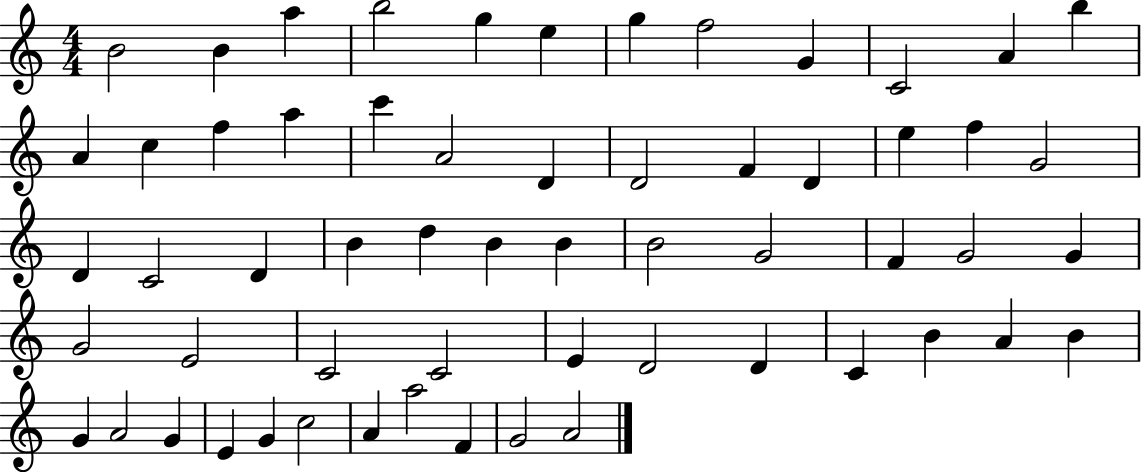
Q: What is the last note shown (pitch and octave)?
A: A4